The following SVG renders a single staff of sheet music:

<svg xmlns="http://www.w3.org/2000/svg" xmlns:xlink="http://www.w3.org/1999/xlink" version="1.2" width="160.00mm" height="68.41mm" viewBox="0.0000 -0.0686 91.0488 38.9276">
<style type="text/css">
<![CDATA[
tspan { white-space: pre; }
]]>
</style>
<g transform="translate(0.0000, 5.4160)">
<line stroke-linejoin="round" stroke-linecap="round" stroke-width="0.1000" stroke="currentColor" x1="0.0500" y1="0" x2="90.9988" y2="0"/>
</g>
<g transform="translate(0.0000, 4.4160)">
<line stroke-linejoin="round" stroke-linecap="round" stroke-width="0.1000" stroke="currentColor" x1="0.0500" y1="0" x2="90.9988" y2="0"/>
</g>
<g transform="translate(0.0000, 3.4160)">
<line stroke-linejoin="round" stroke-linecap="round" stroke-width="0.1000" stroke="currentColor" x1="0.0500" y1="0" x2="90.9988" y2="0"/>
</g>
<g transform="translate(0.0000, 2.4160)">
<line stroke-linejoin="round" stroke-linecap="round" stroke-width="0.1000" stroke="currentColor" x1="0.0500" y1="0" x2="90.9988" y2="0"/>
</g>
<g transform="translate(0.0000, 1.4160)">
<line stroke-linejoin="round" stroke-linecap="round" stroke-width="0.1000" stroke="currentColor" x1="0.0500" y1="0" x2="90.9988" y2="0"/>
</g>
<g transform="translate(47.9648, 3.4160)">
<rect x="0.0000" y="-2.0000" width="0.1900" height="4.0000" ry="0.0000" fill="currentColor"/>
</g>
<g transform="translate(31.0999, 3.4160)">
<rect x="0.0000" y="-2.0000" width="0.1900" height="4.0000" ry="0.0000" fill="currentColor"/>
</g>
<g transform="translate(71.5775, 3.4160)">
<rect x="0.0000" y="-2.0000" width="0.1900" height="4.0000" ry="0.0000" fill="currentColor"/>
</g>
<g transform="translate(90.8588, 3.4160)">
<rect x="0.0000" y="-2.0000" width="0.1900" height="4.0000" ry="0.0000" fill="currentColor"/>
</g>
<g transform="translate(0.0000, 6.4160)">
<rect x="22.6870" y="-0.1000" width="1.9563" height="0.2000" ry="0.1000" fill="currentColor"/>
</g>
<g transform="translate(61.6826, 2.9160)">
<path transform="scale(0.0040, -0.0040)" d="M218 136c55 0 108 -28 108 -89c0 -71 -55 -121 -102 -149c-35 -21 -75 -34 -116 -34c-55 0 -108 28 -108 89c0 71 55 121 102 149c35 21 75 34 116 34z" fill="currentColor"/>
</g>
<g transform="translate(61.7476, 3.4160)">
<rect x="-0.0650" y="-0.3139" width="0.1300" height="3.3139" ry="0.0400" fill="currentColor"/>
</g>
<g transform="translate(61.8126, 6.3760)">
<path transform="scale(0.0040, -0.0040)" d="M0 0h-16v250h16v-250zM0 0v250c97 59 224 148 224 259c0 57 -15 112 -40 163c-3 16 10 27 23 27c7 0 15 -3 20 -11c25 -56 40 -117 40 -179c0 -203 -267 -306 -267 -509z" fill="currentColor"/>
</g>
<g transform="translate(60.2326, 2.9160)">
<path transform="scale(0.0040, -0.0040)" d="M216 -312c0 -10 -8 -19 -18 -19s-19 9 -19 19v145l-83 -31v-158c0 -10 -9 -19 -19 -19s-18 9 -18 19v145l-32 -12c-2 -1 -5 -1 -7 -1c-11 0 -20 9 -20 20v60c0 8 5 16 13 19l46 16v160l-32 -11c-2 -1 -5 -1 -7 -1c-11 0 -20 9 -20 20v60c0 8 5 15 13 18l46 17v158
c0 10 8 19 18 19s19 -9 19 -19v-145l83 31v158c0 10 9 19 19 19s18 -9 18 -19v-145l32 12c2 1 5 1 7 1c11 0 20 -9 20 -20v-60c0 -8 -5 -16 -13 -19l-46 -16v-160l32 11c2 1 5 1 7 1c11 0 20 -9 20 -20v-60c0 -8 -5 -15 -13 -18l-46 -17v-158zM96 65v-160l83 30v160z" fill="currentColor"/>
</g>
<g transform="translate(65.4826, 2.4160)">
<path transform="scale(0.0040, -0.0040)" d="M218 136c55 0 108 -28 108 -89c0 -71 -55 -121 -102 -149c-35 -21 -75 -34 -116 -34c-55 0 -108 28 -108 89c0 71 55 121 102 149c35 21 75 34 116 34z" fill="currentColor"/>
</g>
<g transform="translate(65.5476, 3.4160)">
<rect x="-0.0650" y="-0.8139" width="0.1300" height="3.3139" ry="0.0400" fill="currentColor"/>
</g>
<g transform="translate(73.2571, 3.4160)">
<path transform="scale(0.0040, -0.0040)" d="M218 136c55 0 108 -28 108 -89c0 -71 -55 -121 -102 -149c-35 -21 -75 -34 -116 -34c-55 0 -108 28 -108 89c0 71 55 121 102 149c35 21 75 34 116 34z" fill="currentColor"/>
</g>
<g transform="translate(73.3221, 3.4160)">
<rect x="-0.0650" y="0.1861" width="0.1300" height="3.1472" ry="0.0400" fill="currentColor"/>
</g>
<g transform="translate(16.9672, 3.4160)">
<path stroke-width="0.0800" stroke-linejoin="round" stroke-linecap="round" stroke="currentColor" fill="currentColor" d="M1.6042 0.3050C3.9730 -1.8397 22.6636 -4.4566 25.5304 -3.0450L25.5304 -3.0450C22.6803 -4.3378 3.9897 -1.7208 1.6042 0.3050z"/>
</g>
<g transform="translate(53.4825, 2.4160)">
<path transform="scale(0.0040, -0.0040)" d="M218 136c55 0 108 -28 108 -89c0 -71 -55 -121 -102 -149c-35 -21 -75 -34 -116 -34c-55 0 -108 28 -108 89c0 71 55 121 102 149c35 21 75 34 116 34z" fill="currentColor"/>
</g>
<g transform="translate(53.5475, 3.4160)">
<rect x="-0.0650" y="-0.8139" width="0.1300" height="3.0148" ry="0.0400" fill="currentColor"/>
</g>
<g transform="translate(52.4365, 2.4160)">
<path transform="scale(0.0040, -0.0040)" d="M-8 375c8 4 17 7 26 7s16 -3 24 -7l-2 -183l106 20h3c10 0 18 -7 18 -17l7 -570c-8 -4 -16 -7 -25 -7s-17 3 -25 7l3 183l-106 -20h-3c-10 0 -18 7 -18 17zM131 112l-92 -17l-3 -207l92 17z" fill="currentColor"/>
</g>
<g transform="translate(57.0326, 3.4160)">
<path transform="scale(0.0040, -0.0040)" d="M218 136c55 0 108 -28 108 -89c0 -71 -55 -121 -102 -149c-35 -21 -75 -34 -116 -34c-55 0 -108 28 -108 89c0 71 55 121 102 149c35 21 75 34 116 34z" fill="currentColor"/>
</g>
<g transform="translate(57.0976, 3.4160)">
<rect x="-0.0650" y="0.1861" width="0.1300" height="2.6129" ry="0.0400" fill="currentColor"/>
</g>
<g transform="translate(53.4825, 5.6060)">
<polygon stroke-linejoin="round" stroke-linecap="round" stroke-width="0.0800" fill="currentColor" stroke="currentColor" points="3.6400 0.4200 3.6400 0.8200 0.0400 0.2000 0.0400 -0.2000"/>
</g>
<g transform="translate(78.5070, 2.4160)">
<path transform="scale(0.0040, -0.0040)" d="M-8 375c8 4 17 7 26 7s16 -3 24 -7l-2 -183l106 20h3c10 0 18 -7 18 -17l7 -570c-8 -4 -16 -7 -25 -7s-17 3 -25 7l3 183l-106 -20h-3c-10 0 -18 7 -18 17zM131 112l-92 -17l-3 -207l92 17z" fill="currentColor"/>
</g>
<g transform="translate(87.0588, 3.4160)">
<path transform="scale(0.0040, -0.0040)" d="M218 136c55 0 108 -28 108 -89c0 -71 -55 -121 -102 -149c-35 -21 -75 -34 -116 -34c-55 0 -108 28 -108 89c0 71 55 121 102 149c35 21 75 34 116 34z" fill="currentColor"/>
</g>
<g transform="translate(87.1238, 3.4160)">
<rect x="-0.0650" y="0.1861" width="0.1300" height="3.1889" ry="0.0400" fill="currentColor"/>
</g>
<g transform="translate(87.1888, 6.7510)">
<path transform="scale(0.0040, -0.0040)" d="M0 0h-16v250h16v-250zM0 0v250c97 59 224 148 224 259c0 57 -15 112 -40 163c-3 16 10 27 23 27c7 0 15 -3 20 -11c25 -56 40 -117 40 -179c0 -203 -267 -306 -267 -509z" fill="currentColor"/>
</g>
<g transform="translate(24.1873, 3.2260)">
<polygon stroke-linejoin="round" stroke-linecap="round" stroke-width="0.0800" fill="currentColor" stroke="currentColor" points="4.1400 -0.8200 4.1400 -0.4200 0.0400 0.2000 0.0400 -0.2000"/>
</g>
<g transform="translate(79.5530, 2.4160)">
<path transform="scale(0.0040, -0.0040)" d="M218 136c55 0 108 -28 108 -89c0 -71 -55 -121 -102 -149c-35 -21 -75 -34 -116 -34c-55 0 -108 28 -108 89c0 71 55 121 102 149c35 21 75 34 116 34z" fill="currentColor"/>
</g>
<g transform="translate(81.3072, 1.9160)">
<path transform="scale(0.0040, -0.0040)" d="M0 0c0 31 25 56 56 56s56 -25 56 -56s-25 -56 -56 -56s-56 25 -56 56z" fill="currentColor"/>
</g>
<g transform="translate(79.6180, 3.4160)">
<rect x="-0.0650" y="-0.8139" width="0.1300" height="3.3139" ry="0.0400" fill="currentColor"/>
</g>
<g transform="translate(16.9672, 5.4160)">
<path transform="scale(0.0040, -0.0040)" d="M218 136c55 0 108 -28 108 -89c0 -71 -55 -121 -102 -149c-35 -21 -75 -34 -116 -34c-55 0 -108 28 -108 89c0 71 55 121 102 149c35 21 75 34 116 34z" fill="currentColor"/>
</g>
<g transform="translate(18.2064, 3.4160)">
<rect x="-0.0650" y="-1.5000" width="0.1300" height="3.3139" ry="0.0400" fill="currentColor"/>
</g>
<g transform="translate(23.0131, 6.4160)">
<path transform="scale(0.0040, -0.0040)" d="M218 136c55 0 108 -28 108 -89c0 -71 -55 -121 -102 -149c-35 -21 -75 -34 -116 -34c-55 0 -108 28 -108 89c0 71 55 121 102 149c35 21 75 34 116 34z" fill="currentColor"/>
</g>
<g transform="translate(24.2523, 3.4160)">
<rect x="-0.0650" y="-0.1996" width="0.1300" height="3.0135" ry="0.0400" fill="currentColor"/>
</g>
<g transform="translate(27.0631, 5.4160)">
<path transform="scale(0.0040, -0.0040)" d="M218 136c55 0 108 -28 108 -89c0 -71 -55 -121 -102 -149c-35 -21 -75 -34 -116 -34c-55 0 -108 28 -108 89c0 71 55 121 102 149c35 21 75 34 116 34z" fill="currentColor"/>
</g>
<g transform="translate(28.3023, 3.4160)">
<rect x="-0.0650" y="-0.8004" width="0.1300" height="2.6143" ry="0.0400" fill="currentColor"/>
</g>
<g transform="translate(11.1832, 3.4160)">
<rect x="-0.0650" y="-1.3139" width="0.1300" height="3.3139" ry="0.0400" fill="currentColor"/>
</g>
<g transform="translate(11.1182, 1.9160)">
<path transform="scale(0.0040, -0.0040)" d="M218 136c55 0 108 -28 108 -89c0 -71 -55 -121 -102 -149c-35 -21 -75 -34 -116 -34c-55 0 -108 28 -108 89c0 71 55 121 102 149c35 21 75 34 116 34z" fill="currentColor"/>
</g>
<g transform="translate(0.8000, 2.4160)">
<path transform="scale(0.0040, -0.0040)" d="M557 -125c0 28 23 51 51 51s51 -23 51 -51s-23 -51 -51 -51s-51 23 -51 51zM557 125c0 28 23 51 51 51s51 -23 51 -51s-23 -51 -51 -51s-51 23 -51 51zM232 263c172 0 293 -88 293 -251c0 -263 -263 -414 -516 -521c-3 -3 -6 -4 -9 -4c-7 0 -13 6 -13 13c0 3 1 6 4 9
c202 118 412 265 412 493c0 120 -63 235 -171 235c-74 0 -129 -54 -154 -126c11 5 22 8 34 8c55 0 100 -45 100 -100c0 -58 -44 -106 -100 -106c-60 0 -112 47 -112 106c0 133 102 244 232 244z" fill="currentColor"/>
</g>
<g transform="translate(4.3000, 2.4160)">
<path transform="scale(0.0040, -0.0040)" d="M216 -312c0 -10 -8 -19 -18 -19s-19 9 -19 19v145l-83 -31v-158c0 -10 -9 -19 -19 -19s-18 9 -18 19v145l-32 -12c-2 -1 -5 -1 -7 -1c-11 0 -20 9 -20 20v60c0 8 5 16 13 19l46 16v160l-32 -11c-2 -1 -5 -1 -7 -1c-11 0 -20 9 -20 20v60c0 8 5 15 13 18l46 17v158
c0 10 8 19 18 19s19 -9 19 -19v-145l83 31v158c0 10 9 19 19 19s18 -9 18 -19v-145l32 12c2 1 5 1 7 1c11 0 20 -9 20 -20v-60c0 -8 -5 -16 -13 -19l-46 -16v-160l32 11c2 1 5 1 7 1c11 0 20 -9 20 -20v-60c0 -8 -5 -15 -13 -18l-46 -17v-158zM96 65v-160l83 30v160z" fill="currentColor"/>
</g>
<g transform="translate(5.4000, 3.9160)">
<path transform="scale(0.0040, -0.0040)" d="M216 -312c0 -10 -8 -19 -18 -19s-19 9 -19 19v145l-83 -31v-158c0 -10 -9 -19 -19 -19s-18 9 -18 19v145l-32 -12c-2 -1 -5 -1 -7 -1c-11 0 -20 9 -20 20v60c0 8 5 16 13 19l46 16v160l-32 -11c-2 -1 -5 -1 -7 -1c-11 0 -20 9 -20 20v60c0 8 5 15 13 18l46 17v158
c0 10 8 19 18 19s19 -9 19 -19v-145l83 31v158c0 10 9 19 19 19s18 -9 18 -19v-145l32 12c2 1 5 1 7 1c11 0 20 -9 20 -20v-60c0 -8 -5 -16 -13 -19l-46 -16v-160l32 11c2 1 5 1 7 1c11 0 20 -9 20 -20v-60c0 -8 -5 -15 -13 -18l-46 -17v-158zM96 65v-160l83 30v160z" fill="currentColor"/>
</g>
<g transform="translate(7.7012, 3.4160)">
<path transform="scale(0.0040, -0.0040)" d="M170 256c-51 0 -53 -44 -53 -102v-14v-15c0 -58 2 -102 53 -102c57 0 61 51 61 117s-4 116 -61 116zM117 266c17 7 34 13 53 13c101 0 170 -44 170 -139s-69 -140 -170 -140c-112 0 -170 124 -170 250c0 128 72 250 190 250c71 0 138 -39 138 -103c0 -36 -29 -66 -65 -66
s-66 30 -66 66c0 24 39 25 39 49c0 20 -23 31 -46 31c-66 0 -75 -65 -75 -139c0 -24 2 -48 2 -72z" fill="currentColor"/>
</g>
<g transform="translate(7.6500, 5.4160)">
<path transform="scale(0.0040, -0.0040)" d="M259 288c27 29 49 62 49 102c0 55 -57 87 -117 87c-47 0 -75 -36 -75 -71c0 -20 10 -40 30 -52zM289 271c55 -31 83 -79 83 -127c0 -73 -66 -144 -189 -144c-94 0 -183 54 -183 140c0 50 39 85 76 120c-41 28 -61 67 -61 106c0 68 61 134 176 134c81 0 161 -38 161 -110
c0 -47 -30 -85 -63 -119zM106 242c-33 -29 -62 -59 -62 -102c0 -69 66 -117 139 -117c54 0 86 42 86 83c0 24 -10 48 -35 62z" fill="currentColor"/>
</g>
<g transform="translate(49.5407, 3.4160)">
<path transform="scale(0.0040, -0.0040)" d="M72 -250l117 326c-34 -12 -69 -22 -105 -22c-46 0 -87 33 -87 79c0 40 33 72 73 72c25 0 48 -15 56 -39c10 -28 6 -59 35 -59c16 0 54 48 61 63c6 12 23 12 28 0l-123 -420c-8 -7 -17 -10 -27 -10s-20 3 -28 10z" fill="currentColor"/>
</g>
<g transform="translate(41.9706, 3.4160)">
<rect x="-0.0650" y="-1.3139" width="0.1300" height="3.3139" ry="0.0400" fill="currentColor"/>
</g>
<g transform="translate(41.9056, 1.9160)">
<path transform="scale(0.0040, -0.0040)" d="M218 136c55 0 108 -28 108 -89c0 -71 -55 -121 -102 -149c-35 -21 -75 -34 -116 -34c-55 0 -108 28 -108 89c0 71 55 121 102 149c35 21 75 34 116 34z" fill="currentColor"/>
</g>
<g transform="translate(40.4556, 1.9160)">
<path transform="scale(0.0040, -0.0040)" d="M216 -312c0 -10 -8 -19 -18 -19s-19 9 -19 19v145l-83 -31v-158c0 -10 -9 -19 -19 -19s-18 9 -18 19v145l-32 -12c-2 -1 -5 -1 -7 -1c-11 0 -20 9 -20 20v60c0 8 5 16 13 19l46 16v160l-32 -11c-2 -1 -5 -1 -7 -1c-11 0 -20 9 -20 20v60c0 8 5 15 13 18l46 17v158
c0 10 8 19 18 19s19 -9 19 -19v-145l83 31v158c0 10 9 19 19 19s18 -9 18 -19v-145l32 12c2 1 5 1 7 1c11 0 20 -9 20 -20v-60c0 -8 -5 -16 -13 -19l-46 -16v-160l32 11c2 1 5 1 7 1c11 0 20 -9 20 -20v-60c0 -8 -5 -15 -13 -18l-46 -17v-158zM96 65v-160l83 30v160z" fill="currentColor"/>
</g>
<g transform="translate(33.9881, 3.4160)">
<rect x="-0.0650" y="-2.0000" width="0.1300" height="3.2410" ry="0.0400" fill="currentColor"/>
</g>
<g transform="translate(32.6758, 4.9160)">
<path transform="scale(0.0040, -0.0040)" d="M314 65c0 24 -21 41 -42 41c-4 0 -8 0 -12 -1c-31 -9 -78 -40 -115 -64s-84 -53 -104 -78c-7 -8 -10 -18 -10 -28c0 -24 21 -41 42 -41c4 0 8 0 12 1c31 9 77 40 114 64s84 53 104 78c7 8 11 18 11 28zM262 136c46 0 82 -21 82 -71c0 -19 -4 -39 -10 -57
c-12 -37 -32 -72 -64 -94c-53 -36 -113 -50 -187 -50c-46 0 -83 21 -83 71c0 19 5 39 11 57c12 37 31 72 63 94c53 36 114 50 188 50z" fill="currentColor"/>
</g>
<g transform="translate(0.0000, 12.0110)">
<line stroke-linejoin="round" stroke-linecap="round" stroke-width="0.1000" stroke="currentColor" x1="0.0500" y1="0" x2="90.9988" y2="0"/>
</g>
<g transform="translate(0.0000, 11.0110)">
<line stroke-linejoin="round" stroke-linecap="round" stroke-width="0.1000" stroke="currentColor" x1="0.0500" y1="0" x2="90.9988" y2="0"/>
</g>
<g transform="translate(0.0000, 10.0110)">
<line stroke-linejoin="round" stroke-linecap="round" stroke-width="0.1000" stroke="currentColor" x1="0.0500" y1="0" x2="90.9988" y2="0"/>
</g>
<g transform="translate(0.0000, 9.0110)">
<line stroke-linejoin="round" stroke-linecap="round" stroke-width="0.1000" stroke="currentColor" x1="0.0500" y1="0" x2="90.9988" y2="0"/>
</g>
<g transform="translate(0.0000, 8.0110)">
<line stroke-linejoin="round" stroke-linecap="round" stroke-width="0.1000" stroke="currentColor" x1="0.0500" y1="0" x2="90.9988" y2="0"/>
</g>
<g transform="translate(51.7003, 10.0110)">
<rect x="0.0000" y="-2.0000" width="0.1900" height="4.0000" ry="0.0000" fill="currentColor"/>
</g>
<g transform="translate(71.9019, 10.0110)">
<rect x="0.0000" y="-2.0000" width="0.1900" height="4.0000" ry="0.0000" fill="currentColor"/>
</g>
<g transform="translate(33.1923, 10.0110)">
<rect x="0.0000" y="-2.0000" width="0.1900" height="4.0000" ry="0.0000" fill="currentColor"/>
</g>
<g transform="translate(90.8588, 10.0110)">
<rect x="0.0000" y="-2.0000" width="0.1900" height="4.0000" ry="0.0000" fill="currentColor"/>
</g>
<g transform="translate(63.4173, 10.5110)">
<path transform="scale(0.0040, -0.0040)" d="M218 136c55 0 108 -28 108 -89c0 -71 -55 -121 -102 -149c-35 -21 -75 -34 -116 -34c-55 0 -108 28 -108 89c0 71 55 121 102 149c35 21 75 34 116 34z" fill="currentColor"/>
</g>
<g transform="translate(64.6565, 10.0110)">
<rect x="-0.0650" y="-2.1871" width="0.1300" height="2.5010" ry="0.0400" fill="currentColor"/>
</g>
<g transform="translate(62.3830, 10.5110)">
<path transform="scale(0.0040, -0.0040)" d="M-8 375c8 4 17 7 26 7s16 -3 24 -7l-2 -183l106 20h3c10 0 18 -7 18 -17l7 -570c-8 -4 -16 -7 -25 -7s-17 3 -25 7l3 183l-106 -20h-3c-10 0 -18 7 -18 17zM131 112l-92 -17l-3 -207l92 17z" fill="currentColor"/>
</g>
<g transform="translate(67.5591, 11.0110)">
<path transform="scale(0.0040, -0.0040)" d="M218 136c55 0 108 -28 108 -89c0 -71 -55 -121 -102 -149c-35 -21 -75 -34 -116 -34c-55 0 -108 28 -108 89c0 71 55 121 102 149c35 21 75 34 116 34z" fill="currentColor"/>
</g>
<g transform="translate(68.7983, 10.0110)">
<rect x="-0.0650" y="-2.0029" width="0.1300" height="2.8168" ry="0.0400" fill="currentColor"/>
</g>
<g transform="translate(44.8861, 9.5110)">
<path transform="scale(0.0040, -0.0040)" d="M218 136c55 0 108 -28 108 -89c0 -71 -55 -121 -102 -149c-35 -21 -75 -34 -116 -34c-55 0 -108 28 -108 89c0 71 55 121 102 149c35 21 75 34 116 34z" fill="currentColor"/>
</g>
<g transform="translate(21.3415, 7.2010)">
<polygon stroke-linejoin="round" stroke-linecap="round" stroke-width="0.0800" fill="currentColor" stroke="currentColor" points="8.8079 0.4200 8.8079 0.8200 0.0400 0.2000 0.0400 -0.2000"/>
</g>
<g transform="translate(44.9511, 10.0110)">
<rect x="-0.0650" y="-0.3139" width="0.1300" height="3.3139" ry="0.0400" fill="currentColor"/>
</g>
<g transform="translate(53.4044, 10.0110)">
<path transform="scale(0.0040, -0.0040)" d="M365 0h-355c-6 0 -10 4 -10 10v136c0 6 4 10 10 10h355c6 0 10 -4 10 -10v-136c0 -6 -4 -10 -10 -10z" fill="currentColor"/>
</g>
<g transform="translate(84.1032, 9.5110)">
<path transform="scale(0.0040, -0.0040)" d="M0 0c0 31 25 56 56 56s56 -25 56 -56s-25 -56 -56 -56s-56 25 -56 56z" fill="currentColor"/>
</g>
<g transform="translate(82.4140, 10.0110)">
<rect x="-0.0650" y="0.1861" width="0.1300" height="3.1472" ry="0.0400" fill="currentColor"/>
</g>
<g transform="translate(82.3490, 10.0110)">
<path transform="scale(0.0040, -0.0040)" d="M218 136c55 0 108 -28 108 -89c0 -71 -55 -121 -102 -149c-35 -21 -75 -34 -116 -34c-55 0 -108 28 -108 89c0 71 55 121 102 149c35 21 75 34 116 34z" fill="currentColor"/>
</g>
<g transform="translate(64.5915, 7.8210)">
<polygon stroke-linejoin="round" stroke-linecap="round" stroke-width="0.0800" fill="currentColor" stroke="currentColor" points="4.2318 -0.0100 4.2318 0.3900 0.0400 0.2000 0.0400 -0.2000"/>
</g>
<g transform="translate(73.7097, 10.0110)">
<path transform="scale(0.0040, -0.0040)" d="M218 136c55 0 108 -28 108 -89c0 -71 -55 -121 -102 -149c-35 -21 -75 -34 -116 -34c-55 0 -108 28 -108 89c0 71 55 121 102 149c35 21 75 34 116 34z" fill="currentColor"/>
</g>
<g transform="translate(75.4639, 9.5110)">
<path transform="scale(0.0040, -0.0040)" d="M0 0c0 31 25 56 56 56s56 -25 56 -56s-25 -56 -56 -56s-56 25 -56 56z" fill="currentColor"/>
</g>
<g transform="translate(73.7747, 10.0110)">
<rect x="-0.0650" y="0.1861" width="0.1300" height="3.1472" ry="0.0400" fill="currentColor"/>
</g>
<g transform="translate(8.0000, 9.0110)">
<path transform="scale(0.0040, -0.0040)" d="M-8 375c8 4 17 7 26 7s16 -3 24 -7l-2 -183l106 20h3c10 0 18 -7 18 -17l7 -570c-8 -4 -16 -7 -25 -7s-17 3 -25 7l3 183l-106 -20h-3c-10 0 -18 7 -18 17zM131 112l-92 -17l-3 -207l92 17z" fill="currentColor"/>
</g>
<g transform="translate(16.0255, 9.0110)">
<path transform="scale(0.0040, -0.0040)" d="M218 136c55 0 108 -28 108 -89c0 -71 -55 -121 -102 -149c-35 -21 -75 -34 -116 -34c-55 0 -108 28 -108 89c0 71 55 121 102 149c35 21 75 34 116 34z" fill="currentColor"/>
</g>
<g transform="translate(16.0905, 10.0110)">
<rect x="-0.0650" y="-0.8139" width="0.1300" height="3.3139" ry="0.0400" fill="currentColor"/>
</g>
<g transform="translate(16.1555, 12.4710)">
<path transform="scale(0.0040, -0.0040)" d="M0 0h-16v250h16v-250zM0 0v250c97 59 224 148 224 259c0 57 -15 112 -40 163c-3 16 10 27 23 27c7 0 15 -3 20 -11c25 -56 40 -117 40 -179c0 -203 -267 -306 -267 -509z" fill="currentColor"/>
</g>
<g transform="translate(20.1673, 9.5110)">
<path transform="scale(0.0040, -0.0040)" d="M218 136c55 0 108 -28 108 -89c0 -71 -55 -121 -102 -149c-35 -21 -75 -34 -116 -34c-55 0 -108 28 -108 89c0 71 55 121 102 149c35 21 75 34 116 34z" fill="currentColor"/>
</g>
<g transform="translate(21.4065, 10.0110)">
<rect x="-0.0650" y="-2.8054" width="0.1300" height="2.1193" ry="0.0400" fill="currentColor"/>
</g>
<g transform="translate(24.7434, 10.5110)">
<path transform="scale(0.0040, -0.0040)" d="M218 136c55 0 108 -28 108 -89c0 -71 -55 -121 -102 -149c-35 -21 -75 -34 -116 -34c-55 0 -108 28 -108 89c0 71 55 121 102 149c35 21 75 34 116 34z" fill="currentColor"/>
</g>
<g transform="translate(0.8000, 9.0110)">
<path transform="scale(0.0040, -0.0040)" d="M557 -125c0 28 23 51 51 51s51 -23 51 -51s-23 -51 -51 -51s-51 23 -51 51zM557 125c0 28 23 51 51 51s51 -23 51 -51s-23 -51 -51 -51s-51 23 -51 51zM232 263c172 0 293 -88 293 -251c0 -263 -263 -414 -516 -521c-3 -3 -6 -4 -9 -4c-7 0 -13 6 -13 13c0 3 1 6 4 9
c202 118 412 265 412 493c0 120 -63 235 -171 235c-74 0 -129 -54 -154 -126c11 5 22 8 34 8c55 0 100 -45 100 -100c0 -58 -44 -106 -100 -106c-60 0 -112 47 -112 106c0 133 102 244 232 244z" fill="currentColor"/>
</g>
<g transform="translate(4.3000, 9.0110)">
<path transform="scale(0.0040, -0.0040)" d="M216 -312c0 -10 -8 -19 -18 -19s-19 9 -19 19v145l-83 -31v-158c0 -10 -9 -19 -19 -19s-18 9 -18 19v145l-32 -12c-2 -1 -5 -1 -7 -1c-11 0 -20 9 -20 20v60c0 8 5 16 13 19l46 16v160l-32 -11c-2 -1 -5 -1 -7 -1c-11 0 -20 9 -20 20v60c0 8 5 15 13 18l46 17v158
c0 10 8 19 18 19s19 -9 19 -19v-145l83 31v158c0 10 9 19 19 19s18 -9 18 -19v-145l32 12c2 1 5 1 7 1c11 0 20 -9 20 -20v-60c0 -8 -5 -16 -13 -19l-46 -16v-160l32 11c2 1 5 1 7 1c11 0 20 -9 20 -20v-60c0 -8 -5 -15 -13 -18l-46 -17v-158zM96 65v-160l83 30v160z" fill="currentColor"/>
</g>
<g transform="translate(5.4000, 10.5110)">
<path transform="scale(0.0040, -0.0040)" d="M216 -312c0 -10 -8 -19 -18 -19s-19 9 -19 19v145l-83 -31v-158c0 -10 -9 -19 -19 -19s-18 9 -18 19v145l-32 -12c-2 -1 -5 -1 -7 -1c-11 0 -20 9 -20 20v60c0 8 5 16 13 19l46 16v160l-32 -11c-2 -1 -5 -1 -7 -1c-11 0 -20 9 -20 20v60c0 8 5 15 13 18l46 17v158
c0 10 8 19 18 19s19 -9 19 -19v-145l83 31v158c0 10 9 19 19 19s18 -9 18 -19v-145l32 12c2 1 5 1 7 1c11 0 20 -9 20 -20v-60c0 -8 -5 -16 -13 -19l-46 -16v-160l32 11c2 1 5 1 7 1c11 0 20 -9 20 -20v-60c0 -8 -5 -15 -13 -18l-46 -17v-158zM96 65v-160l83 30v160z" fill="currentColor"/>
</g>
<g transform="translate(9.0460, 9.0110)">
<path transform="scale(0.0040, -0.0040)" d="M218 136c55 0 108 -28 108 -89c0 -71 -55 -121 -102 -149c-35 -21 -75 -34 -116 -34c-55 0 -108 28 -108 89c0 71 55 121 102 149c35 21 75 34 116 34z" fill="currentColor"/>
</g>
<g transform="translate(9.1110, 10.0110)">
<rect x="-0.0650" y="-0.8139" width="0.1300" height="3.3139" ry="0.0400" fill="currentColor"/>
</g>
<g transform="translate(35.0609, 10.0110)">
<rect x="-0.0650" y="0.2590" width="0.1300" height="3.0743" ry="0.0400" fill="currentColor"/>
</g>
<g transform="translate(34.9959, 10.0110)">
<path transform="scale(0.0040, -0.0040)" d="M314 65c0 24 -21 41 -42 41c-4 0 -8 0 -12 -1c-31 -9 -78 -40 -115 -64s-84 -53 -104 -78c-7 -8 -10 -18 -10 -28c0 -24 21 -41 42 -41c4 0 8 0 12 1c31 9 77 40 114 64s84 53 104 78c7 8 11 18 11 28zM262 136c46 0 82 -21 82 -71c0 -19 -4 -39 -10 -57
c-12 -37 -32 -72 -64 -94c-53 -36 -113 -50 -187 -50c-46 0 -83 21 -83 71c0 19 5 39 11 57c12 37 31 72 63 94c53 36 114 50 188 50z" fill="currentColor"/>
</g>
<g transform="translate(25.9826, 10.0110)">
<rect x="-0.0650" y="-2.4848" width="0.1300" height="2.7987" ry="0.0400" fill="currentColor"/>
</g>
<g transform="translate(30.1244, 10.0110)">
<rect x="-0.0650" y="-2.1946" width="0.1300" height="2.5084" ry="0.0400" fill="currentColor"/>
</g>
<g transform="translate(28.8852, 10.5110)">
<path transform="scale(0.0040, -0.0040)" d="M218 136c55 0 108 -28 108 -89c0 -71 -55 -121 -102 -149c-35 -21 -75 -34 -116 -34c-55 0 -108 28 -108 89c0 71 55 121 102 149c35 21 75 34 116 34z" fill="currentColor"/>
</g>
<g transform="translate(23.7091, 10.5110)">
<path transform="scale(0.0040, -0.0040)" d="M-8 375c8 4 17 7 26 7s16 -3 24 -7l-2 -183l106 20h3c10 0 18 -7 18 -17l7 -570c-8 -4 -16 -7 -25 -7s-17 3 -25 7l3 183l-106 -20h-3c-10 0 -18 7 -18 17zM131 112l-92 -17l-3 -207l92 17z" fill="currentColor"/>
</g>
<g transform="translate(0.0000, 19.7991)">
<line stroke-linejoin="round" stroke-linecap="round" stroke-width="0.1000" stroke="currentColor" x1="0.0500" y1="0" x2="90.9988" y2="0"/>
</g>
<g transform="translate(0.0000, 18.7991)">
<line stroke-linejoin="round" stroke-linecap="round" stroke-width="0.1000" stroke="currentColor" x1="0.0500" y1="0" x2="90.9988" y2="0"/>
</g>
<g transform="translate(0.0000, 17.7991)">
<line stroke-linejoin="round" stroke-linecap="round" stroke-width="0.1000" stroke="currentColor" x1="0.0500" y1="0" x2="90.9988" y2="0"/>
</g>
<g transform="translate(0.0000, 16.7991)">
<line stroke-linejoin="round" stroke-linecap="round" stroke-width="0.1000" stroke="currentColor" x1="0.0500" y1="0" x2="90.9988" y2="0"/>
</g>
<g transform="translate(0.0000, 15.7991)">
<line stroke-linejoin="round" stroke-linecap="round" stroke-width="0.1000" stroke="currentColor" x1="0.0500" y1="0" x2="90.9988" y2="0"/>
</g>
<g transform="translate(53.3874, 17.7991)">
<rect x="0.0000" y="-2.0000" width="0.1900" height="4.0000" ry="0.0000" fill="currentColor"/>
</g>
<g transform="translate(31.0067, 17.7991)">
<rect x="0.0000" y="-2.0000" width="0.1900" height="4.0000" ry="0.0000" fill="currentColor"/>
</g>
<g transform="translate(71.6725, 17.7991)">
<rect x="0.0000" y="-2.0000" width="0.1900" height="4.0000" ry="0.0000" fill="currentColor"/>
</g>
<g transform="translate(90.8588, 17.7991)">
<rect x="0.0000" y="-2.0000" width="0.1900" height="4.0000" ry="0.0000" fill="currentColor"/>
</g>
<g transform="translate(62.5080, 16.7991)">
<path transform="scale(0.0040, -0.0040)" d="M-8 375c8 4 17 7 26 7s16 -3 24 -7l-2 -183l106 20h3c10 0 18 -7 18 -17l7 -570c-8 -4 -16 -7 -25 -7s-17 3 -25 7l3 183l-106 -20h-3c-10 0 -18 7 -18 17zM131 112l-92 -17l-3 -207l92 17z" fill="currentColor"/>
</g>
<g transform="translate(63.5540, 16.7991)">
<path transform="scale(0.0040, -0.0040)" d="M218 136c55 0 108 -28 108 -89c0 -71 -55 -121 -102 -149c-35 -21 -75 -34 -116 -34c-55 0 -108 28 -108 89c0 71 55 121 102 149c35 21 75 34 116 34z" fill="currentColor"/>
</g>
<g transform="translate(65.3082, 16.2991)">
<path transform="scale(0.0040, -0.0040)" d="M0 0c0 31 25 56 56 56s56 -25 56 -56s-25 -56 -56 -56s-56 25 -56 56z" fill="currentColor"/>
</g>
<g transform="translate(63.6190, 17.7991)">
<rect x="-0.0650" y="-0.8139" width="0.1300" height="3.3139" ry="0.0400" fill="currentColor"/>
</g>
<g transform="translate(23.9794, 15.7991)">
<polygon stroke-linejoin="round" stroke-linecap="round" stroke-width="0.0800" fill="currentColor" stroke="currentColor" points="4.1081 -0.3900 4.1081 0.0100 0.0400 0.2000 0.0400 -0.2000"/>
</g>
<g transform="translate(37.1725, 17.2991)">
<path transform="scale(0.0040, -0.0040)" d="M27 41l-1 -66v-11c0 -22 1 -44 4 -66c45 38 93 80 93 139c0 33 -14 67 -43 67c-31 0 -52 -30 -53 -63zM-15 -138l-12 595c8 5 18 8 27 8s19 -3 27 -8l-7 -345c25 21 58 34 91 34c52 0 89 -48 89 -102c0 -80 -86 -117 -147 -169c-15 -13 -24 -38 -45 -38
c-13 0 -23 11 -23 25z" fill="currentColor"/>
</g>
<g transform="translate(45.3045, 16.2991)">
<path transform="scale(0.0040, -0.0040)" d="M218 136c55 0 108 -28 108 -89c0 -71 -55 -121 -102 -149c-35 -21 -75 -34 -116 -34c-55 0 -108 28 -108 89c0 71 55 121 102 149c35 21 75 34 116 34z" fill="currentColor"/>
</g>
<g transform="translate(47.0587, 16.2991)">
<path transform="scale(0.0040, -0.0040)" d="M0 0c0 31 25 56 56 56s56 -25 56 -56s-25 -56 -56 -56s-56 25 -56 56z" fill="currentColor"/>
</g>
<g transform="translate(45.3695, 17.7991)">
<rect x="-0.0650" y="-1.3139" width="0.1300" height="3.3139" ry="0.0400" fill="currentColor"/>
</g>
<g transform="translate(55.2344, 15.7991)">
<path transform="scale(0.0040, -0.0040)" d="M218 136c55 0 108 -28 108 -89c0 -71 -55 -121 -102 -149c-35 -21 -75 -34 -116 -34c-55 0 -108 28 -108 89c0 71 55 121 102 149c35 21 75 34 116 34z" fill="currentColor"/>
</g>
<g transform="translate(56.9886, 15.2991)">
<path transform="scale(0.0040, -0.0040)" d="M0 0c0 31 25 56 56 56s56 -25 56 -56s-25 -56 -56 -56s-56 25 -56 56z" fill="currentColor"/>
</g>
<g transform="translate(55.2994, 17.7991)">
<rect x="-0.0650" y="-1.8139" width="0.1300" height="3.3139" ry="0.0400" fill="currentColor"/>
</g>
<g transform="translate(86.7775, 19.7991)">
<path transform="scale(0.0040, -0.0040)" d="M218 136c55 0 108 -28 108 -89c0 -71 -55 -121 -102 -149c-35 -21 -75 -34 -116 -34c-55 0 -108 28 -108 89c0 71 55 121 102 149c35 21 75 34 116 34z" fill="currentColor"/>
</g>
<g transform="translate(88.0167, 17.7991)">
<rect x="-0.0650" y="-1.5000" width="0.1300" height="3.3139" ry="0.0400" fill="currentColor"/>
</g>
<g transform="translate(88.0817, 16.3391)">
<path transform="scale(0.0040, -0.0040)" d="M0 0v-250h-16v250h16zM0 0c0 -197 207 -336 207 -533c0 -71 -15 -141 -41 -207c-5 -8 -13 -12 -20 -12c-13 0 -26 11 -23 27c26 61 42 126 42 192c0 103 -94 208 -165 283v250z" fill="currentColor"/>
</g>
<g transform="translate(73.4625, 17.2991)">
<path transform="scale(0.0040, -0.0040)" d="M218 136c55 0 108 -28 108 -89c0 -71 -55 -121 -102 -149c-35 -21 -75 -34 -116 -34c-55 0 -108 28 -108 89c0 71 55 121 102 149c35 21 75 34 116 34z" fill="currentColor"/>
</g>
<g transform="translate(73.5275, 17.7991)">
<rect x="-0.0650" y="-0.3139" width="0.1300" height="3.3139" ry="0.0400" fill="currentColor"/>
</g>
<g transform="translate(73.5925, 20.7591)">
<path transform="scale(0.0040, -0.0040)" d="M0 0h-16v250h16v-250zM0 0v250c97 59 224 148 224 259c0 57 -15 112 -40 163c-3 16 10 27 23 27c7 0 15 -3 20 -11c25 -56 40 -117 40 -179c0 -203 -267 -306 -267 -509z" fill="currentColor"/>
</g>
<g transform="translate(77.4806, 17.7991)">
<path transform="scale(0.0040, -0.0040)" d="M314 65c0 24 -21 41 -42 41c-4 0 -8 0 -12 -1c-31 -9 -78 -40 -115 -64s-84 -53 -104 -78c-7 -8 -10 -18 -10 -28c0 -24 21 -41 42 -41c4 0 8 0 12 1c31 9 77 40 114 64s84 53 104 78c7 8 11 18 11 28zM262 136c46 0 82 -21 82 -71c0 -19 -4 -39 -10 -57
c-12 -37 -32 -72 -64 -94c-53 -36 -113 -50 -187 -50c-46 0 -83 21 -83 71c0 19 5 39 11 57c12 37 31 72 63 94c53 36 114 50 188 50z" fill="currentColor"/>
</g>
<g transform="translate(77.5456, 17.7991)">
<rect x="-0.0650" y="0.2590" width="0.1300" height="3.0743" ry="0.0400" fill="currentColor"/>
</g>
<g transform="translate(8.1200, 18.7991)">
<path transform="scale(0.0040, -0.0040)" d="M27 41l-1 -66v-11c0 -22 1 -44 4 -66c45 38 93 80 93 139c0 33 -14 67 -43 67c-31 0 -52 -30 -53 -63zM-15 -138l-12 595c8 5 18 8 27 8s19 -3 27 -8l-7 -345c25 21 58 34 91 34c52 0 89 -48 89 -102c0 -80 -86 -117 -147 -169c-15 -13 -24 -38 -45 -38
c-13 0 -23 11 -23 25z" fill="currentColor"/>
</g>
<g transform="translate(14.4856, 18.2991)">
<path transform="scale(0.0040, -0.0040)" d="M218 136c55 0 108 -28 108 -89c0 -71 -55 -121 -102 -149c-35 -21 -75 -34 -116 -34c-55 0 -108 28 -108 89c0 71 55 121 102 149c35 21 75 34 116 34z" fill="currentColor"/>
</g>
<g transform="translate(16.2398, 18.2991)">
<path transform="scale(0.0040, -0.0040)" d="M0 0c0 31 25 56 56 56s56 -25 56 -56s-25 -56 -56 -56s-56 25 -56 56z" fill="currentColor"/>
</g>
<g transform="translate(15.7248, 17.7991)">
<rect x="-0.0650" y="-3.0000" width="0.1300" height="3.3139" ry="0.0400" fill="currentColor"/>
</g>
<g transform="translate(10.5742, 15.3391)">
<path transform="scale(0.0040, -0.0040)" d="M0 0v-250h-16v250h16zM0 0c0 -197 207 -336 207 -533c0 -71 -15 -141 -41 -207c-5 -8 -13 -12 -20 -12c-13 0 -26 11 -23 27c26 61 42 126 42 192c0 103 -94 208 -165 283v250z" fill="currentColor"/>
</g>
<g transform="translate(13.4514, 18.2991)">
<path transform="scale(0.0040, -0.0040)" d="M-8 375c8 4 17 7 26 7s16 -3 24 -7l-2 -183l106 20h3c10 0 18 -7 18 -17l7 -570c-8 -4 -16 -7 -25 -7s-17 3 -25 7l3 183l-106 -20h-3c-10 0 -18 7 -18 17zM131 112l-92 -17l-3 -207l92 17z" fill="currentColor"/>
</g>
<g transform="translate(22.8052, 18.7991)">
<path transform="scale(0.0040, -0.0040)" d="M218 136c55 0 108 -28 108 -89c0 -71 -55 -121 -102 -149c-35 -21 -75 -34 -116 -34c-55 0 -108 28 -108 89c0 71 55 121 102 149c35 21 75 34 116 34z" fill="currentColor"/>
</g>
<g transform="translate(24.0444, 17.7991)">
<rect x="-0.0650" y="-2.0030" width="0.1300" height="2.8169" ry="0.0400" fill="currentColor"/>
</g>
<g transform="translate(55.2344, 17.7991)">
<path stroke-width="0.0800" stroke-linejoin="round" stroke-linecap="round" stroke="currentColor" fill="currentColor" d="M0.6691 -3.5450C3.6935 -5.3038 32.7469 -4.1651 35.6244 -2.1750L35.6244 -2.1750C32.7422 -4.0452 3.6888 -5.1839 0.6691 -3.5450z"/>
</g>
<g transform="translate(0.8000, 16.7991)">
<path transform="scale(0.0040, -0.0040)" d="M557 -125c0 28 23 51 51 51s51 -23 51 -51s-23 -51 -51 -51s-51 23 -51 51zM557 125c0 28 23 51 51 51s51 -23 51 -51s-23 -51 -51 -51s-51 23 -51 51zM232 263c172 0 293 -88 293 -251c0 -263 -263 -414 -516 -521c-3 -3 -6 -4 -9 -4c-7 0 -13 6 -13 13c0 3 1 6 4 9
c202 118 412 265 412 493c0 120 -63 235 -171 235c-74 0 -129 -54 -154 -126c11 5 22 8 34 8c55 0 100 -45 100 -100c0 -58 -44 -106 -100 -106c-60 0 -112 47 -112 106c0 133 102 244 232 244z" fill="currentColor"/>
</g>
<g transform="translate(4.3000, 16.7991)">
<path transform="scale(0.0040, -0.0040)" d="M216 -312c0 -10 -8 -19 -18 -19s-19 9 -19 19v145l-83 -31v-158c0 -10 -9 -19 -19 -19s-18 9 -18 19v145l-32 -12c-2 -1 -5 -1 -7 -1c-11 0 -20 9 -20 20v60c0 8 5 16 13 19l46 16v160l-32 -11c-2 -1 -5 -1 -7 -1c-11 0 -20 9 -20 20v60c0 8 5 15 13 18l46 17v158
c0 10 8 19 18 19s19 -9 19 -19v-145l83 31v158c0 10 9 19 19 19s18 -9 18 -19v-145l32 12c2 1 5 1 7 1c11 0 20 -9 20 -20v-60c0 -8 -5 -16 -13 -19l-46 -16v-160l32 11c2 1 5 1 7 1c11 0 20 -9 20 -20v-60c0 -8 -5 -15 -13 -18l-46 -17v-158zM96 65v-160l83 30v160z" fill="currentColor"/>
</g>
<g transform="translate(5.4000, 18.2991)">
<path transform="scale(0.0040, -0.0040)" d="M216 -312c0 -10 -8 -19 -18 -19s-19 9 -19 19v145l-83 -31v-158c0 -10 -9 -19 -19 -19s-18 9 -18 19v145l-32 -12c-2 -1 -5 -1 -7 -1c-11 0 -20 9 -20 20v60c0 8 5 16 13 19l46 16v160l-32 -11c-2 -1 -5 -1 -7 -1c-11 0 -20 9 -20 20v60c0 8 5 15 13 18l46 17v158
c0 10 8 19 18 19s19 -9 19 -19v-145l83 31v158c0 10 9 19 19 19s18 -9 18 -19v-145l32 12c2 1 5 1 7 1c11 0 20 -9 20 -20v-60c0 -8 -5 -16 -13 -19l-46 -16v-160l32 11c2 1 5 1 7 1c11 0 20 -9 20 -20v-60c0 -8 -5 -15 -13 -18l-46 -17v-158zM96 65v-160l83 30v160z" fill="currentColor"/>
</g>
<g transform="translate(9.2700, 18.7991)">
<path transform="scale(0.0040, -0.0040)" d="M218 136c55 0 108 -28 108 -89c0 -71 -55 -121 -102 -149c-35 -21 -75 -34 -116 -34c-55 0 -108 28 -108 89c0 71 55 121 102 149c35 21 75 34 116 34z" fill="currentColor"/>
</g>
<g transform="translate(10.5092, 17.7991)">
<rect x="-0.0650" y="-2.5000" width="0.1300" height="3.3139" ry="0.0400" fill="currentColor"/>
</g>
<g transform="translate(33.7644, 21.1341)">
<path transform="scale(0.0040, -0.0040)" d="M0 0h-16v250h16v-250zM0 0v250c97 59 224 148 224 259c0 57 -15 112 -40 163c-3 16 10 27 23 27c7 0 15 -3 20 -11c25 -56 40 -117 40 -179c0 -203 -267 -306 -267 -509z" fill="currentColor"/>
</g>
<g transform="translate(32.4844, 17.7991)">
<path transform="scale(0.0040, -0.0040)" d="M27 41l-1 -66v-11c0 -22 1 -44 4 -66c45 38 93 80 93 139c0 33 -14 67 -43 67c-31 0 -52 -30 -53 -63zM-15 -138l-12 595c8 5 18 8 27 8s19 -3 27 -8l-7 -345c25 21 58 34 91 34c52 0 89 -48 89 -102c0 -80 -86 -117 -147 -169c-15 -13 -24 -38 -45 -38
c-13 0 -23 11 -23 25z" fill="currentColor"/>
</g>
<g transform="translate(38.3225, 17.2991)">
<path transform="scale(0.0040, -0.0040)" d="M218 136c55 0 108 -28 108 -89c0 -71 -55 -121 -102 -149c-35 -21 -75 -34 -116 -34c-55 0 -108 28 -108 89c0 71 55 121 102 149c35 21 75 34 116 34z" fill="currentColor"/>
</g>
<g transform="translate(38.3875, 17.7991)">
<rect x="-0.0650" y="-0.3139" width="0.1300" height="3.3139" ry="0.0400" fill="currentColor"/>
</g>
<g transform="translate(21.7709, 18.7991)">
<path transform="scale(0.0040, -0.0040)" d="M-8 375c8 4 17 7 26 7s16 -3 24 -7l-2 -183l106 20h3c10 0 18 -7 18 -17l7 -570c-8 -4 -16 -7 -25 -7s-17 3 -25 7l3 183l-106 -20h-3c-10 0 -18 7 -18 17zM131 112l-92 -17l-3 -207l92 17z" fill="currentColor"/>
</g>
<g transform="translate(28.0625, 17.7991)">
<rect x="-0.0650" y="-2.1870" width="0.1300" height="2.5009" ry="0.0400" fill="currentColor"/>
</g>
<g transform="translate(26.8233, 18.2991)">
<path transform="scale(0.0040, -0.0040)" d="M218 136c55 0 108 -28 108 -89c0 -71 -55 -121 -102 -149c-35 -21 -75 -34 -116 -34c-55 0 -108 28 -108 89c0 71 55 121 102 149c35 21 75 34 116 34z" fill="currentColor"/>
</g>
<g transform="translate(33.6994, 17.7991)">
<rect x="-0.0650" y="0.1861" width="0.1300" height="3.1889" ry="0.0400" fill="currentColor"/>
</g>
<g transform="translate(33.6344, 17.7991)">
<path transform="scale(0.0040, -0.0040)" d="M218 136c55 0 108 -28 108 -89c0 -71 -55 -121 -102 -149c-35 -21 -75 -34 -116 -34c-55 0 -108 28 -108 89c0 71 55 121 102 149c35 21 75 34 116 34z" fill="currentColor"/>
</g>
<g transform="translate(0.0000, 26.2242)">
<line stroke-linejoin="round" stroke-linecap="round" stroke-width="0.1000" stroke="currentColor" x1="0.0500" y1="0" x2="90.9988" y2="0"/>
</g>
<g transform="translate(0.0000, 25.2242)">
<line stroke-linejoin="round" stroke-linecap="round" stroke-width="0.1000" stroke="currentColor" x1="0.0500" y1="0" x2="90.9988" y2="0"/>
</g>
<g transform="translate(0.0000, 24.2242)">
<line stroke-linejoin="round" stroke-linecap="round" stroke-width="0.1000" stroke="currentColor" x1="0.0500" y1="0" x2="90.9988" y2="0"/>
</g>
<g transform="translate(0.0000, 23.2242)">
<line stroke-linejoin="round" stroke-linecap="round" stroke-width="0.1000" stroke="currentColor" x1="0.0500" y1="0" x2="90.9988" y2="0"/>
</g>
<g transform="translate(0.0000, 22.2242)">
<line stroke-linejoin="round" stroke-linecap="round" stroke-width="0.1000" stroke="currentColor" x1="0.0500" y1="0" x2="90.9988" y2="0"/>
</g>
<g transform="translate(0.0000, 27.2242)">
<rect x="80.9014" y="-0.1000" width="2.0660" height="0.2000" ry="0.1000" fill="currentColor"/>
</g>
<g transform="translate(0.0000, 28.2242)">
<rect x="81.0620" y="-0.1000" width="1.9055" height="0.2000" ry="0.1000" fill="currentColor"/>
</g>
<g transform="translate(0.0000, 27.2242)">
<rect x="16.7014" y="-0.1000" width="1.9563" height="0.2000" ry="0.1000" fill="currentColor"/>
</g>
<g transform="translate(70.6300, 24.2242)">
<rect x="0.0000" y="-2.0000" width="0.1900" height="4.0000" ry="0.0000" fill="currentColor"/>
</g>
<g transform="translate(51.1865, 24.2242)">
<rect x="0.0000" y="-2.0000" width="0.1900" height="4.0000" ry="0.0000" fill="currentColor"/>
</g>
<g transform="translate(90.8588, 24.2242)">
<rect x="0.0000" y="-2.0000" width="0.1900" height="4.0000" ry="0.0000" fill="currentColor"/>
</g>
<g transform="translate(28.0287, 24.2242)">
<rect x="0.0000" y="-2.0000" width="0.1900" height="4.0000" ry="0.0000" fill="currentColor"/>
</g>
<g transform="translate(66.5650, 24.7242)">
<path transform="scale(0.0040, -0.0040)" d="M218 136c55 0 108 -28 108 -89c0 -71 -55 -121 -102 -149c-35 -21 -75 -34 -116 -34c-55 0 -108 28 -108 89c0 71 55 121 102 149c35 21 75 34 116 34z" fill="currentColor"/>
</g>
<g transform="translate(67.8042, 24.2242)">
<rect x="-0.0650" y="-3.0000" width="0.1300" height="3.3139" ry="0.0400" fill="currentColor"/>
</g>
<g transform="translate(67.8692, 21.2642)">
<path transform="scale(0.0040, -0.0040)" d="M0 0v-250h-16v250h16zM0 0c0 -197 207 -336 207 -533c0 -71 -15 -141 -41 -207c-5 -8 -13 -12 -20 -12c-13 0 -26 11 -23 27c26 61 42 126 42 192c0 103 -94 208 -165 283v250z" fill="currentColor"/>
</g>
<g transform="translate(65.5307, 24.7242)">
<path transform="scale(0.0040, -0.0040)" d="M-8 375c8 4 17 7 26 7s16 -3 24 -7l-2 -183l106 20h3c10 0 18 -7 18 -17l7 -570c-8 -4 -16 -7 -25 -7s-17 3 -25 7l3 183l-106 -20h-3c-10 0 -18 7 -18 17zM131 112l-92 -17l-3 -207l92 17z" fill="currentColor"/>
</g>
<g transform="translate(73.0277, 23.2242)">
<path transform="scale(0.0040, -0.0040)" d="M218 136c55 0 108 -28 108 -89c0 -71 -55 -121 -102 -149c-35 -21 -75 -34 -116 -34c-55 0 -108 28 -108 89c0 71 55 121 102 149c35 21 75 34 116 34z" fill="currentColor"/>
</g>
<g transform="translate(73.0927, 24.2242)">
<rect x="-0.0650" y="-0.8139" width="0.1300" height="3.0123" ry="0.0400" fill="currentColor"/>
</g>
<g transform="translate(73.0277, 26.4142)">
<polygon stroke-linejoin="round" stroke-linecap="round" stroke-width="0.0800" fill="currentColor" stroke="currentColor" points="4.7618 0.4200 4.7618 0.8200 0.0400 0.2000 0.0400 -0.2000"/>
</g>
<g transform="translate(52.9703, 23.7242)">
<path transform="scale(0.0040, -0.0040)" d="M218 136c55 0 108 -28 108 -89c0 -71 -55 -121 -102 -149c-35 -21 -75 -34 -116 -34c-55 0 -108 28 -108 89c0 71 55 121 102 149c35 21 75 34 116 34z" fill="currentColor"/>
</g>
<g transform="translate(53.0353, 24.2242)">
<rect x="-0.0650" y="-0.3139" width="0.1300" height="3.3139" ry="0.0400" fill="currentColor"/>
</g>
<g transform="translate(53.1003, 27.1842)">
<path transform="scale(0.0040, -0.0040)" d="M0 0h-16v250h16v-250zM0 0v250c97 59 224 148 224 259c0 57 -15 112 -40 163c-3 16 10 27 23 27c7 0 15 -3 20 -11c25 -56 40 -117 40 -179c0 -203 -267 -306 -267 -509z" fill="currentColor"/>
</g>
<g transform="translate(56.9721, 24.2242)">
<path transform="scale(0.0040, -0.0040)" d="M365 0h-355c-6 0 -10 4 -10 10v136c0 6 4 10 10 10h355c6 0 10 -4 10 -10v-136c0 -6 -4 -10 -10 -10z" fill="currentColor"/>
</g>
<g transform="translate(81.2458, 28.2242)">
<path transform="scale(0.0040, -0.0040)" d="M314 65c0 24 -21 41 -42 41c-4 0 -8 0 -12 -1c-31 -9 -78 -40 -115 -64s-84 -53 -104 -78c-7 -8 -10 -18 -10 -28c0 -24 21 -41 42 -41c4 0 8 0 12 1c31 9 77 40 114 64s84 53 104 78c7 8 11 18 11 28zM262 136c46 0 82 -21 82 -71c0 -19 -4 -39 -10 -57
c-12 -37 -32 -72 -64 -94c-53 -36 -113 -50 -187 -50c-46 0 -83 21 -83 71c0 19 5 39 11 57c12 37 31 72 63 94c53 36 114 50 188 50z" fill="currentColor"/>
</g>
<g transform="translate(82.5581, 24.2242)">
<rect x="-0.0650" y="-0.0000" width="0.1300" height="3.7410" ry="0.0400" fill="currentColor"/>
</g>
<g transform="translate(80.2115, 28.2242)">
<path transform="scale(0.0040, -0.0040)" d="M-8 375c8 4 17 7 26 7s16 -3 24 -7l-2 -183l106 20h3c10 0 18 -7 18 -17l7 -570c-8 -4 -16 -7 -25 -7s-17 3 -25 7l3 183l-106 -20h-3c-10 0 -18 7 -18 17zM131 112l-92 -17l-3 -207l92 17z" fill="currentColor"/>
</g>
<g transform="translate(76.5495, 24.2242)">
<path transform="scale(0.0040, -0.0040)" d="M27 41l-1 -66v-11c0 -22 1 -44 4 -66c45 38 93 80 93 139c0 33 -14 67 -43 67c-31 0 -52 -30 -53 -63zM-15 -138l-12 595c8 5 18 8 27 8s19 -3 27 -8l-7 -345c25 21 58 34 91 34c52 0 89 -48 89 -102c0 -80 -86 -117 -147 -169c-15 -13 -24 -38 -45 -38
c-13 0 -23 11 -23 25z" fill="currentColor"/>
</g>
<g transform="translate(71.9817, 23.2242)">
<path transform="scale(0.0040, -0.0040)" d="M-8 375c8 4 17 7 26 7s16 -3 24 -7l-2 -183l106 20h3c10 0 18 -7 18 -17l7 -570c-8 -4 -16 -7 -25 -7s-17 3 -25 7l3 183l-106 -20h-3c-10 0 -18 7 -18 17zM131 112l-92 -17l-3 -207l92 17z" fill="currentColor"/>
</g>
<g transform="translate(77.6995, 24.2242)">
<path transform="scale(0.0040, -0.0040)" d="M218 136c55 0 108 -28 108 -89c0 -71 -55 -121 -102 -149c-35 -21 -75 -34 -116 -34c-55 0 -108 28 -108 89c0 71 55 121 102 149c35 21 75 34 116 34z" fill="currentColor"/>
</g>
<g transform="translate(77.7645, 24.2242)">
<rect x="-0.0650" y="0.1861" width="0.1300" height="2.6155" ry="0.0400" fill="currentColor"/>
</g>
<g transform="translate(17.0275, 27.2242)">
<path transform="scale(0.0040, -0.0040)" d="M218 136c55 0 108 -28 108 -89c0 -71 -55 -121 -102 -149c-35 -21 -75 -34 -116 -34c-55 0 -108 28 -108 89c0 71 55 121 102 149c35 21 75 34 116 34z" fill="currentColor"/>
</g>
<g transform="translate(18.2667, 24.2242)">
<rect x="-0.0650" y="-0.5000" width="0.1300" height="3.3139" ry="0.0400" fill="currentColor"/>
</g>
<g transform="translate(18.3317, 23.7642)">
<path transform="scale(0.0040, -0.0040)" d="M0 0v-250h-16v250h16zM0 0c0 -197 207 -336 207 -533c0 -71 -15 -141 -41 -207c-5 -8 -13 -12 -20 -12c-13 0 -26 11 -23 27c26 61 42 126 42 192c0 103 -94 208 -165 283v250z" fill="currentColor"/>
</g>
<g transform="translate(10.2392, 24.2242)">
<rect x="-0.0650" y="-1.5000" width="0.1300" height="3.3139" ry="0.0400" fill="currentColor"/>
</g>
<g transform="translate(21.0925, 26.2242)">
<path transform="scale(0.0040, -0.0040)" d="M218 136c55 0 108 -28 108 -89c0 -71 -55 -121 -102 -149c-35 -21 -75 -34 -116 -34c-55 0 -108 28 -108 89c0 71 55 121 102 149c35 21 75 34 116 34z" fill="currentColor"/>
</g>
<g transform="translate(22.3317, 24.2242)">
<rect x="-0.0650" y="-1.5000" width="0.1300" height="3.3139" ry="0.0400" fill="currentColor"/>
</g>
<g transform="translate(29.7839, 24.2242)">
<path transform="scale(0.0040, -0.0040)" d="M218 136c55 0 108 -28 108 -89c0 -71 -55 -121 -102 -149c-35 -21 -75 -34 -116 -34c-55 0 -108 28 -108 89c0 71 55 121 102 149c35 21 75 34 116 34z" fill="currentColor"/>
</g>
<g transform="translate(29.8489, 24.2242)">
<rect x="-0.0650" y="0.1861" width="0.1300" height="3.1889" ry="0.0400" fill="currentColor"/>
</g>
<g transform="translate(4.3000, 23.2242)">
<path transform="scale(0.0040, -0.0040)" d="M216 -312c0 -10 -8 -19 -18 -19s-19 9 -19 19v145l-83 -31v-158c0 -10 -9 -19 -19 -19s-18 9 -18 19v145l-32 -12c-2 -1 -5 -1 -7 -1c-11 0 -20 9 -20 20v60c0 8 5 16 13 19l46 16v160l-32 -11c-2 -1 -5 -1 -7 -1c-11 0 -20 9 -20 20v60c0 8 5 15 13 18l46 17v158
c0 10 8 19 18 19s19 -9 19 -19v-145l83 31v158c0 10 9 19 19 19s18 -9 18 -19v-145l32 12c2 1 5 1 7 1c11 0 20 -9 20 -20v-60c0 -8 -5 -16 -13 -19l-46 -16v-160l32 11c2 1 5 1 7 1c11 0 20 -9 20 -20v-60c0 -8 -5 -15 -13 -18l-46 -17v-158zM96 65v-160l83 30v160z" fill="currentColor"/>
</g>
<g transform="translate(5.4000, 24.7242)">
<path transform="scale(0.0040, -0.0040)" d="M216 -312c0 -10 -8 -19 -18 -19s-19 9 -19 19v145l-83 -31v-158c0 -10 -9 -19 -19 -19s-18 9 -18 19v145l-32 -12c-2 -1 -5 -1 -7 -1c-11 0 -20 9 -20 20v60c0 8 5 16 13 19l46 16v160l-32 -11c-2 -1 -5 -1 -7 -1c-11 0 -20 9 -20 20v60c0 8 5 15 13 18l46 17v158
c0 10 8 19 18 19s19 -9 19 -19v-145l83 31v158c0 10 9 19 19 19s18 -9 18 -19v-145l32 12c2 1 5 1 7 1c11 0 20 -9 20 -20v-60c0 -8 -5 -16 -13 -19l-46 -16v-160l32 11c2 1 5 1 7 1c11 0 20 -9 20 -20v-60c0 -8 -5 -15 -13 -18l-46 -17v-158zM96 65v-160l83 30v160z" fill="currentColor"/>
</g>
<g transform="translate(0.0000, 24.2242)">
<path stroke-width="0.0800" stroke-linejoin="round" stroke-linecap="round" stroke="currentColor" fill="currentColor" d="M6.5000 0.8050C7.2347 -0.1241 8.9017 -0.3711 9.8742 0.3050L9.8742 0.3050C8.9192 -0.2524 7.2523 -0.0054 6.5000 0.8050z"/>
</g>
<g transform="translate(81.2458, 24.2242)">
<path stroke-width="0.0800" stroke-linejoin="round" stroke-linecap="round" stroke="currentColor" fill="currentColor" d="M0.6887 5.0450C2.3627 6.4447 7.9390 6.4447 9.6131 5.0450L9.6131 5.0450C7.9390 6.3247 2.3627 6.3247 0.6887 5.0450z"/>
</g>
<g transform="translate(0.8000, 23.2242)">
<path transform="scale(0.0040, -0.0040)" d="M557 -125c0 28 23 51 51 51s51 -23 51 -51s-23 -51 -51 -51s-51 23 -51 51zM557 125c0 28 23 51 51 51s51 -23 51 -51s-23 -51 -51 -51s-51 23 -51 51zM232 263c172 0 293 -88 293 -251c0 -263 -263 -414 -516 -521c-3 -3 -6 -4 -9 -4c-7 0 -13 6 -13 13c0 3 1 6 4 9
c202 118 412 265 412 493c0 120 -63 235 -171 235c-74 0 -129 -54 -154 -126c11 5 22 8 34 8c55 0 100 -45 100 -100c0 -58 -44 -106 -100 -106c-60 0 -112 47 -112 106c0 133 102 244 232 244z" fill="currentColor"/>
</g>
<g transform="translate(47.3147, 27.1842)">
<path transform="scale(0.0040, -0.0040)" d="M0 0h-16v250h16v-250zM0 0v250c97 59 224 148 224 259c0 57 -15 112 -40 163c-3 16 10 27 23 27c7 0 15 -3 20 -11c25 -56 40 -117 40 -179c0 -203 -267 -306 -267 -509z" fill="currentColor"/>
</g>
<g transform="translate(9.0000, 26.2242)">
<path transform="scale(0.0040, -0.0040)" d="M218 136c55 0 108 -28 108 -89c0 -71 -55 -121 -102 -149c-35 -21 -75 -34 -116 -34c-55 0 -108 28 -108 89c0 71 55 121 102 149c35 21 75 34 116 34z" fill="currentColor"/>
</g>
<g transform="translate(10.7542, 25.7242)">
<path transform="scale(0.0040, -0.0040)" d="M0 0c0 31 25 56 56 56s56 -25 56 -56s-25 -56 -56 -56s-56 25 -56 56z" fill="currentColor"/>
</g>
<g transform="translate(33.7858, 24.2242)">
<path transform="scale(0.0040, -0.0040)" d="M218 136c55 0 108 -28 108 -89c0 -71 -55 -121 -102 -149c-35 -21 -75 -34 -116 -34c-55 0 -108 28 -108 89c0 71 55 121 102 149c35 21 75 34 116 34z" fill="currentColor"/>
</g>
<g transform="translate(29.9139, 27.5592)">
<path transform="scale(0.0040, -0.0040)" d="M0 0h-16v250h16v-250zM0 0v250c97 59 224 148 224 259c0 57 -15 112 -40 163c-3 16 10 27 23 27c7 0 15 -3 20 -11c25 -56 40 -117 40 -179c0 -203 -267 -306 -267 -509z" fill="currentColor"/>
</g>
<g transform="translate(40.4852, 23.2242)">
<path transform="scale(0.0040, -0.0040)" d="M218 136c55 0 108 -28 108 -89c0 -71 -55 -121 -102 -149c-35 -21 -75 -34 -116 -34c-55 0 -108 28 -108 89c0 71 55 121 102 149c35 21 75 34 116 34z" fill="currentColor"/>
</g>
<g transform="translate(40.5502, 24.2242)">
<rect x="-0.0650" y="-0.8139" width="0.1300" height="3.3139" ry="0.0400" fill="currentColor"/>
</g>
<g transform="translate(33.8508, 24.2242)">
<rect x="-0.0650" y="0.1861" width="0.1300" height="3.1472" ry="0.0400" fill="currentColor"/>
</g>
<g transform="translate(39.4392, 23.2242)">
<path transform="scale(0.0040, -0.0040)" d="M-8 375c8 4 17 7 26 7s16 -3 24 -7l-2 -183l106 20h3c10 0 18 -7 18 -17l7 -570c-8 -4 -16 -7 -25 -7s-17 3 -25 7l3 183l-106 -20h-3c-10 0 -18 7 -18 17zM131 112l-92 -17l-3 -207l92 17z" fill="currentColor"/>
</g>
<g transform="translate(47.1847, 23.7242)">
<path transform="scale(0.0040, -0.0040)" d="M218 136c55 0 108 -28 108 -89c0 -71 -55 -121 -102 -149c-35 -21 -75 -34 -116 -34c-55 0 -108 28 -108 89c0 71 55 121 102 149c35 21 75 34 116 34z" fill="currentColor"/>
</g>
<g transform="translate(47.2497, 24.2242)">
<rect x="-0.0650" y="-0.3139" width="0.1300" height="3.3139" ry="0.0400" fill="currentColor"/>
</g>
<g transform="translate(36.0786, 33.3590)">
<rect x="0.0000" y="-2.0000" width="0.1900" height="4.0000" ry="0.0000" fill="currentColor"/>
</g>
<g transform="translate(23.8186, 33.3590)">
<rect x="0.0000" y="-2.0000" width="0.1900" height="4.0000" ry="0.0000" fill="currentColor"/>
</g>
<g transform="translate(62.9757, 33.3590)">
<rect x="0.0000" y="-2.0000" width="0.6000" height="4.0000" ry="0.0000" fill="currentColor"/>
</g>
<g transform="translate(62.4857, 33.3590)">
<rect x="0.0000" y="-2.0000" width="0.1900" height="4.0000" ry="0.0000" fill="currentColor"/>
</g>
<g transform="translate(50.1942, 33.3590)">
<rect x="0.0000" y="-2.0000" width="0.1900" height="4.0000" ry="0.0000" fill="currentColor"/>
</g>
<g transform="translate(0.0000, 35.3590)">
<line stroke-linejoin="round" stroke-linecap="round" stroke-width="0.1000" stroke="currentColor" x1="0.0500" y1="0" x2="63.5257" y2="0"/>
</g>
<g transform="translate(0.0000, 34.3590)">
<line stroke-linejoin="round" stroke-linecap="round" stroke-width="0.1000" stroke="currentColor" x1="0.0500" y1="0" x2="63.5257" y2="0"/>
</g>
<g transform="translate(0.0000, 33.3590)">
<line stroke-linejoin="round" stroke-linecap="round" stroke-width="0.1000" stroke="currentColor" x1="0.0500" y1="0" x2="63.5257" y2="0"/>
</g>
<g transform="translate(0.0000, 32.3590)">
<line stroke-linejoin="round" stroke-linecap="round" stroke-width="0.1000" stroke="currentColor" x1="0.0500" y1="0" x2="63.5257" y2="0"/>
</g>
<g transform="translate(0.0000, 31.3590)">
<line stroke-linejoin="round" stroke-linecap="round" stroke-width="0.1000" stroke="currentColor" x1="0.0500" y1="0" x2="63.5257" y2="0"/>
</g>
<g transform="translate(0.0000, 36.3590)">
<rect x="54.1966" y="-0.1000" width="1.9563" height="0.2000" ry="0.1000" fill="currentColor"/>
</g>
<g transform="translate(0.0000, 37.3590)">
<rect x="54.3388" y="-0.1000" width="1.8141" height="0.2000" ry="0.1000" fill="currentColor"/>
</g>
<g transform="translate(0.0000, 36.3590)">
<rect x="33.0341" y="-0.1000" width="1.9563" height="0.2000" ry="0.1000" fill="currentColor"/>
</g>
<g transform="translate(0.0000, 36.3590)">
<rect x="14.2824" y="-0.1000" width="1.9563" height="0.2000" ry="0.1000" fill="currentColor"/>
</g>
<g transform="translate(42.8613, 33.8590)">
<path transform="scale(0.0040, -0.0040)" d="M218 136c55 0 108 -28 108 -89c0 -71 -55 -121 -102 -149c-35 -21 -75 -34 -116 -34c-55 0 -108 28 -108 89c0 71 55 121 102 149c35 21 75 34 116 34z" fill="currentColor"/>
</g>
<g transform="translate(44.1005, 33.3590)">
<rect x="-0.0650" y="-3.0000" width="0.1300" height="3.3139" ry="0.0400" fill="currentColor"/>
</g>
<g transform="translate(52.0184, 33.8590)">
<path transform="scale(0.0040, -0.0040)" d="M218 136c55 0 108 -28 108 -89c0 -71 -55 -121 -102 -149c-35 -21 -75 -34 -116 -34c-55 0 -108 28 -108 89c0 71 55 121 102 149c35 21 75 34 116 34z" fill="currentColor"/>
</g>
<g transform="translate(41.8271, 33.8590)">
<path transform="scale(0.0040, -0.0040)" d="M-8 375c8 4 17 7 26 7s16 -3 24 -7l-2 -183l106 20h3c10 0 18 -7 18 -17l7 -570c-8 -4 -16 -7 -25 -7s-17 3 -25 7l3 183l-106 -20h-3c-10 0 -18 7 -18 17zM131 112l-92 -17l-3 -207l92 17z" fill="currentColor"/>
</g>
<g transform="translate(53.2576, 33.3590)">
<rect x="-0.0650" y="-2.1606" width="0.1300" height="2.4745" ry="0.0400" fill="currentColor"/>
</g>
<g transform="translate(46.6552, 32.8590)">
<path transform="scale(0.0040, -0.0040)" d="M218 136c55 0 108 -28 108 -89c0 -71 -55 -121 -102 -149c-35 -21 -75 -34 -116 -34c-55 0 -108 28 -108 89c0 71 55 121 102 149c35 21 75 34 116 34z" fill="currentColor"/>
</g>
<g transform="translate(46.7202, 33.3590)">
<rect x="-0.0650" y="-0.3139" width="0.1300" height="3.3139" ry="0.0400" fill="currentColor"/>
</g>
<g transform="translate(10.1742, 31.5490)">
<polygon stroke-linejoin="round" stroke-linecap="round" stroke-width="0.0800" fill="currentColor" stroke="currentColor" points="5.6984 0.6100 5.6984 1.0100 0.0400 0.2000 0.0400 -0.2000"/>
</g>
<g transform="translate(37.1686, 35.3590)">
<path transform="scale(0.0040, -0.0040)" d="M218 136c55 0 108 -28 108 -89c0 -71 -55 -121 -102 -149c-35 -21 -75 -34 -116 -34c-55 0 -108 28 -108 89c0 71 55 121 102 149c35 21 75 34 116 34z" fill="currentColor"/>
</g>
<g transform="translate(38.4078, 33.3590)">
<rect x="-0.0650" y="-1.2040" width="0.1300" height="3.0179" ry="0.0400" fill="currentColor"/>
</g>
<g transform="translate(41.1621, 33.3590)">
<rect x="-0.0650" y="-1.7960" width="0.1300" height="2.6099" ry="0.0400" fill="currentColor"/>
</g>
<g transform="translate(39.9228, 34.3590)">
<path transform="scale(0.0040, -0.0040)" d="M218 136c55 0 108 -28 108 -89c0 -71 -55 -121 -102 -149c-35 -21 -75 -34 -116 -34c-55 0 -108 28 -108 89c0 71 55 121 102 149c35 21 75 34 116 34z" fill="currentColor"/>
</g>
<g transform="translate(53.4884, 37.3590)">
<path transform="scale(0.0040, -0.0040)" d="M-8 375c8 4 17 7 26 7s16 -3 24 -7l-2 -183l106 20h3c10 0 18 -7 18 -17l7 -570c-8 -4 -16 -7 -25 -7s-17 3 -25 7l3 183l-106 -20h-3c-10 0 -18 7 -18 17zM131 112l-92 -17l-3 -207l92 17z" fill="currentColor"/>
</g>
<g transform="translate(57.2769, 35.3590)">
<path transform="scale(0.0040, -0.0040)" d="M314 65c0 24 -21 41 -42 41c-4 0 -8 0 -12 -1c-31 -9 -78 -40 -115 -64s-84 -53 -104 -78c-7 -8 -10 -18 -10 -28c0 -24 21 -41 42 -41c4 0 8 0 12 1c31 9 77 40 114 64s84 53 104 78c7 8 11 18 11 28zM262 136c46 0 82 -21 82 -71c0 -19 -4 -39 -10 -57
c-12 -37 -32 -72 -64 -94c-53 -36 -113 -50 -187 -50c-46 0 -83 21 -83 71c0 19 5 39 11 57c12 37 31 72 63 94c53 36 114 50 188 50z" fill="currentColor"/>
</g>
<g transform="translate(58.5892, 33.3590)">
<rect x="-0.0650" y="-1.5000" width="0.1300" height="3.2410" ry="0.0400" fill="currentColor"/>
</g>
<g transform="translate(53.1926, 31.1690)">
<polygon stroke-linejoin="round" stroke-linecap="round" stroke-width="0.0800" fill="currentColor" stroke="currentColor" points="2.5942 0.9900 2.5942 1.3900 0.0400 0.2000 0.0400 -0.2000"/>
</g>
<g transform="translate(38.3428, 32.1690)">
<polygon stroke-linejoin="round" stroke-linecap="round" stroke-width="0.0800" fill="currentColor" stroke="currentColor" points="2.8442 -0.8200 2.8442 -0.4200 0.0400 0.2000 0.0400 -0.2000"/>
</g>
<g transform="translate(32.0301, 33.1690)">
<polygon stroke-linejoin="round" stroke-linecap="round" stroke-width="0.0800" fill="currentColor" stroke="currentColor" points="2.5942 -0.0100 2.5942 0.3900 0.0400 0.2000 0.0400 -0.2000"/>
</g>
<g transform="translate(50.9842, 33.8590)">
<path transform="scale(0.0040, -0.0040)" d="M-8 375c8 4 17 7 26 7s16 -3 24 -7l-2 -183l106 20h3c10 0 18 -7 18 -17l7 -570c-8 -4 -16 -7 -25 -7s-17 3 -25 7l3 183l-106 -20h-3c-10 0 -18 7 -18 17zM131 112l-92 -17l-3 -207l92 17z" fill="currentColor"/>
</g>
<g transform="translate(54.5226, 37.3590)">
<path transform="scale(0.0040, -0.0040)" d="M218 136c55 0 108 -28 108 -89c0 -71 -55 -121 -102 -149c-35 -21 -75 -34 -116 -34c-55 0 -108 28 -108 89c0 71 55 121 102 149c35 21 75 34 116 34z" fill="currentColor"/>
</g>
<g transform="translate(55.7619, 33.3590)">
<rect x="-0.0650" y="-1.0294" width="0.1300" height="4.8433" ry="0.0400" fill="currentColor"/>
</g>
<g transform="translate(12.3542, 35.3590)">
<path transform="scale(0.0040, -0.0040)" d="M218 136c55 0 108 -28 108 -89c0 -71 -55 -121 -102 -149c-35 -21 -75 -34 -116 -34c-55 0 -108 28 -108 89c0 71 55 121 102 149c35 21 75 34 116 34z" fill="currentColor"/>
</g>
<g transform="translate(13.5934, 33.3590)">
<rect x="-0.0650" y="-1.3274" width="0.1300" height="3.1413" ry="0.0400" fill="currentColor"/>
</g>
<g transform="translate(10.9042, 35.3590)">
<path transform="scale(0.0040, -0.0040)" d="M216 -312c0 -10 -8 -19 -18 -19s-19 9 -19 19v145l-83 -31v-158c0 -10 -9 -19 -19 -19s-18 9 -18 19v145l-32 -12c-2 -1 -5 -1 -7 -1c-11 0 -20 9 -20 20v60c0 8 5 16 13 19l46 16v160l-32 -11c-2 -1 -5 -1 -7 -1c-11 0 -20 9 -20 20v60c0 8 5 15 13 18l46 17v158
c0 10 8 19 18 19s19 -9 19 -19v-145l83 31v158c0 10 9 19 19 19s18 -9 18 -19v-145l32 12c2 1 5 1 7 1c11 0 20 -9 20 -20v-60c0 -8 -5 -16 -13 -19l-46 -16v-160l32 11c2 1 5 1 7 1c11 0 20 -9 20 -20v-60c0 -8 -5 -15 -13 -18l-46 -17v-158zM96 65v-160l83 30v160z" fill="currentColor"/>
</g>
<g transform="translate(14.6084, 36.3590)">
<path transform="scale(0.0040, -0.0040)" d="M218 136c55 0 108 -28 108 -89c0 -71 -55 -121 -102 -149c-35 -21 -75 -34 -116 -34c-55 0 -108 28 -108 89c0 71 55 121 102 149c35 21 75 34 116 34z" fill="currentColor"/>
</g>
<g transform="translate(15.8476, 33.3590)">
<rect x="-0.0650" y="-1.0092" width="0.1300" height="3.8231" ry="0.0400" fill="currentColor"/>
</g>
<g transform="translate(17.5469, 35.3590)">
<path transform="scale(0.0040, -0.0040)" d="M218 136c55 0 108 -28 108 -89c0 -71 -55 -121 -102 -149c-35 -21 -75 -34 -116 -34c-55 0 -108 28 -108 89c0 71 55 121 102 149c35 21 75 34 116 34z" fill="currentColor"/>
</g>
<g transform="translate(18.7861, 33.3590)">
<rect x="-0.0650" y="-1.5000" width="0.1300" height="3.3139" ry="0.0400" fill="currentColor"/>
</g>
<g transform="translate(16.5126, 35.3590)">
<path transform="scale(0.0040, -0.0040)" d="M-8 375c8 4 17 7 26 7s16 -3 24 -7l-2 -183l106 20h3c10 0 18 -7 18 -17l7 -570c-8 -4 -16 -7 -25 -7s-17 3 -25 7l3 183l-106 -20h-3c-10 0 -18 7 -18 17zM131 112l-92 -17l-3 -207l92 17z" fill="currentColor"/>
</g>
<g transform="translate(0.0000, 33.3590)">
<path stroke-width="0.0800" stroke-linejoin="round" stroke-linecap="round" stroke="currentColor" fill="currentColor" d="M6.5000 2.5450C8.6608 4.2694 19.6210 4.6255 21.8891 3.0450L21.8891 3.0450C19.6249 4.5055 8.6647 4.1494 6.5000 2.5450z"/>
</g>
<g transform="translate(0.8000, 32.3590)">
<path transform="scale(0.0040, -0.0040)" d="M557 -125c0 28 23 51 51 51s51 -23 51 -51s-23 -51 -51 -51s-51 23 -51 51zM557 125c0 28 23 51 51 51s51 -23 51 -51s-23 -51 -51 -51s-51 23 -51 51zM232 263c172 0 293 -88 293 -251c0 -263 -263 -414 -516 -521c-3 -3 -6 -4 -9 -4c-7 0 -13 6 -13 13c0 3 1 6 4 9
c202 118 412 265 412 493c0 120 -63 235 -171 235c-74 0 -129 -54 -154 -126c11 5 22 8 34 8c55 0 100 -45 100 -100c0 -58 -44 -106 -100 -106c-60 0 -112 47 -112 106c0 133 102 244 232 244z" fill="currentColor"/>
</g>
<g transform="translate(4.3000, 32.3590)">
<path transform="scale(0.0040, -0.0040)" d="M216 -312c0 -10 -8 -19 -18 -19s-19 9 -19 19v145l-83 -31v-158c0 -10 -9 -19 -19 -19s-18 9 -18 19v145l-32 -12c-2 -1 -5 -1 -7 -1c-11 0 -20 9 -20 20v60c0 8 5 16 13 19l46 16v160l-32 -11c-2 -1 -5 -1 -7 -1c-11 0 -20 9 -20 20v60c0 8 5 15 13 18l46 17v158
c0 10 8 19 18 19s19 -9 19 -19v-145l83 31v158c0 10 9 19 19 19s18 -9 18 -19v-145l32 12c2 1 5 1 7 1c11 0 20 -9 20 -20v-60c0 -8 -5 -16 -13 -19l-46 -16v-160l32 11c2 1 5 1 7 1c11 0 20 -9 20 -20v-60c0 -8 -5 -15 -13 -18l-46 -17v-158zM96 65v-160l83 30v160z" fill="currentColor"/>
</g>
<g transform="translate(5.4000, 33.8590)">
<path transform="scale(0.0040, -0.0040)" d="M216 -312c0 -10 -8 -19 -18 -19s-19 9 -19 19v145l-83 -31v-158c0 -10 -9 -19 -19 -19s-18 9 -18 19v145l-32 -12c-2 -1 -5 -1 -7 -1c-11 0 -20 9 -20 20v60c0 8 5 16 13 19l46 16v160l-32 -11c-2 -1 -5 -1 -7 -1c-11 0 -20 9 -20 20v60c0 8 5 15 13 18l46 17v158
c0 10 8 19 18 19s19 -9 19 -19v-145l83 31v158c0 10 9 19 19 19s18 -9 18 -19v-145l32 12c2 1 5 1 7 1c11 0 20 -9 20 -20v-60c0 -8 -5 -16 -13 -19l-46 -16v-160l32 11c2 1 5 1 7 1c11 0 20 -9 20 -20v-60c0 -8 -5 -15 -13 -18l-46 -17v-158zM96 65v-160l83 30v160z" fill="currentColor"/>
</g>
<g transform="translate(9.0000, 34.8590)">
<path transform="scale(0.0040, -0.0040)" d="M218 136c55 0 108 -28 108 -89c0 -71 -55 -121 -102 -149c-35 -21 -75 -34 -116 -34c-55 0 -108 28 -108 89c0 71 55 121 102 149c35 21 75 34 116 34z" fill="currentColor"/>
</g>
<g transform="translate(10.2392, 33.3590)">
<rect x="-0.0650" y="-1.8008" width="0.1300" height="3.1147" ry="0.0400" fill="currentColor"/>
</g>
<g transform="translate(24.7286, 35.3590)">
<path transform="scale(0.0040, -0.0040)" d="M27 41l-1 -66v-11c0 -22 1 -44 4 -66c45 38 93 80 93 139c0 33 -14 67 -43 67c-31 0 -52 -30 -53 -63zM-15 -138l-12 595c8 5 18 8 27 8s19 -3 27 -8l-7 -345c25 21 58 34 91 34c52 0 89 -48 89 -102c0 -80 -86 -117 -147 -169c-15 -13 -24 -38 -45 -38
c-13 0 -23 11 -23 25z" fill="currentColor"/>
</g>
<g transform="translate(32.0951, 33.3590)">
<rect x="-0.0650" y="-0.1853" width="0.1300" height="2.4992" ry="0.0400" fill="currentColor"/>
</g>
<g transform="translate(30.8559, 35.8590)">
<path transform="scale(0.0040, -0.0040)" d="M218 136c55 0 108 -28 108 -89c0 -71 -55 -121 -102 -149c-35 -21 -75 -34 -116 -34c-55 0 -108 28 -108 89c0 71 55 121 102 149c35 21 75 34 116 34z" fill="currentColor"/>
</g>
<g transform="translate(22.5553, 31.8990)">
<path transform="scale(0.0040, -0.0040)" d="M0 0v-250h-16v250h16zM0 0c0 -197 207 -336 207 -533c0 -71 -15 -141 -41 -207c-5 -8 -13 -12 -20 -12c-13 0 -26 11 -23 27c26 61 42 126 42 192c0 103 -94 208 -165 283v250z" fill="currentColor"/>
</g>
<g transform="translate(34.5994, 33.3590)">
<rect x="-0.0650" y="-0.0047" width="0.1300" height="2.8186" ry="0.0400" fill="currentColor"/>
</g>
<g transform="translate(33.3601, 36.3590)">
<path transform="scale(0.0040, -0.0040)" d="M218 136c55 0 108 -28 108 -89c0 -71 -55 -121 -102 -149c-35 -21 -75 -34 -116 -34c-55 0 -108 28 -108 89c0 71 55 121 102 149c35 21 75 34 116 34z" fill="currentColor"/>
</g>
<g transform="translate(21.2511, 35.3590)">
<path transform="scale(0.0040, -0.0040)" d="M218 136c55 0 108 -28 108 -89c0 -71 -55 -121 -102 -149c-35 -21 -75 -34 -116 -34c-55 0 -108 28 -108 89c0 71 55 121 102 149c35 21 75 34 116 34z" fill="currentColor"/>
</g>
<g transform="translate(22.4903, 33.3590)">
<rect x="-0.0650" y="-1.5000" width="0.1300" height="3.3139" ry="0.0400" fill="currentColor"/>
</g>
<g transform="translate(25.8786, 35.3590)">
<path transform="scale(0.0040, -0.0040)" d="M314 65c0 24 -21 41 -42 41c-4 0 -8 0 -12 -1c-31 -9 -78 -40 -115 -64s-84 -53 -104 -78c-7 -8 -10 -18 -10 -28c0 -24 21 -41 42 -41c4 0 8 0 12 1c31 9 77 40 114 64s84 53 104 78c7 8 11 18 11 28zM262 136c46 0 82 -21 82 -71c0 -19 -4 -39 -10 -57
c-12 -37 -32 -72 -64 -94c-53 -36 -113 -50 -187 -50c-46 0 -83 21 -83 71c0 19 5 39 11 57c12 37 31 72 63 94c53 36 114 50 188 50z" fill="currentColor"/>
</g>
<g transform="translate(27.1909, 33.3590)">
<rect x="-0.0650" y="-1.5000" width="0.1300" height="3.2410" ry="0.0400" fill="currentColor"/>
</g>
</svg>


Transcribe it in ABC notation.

X:1
T:
M:6/8
L:1/8
K:D clef=bass
G,2 (G,,2 E,, G,, | A,,4 ^G,2) | z =F, D, ^E, =F,2 | D,2 =F,3 D, |
=F,2 =F, E, =C, =C, | D,4 E,2 | z4 =C, B,, | D,3 D,3 |
_B,, =C,3 =B,, =C, | _D, _E,2 G,3 | (A,3 =F,3 | E, D,4 G,, |
G,,3) E,, G,,2 | D, D,2 =F,2 E, | E, z4 =C, | =F, _D, (=C,,4 |
A,, ^G,, E,, =G,,2 =G,,) | _G,,4 F,, E,, | G,, B,, =C,2 E,2 | =C, =C,, G,,4 |]